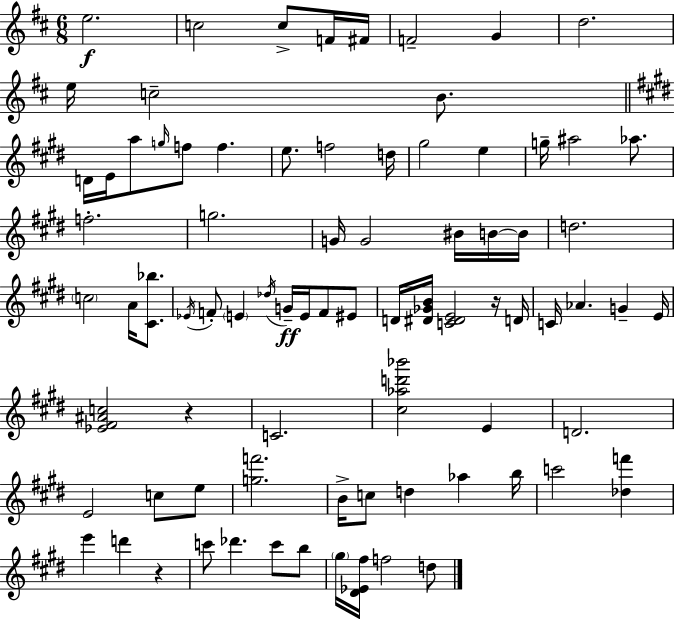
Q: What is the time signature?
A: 6/8